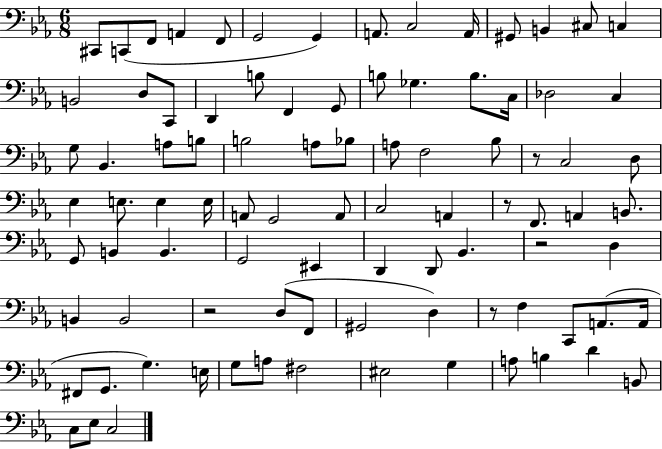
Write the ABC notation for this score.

X:1
T:
M:6/8
L:1/8
K:Eb clef=bass
^C,, (=C,, F,, =A,,2 F,, | G,,4 G,,2) | =A,,3/2 C,4 =A,,/2 | ^G,, =B,,2 ^C, =C,2 |
=B,,4 D, C,, | D,,2 =B, F,,2 G,, | =B, _G,3 =B,3/2 C,/2 | _D,4 C,2 |
G, B,,3 =A, =B, | =B,4 =A, _B, | =A, F,4 B, | z C,4 D, |
E,2 =E,3/2 =E,2 =E,/2 | =A,, G,,4 =A,, | C,4 =A,,2 | z F,,3/2 =A,,2 =B,,3/2 |
G,, =B,,2 =B,,3 | G,,4 ^E,,2 | D,,2 D,, B,,3 | z4 D,2 |
=B,,2 =B,,4 | z4 (D, F,, | ^G,,4 D,2) | z F,2 C,, (=A,,3/2 =A,,/2 |
^F,, G,,3/2 G,3) =E,/2 | G, =A, ^F,4 | ^E,4 G,2 | =A, =B,2 D2 =B,, |
C, E, C,4 |]